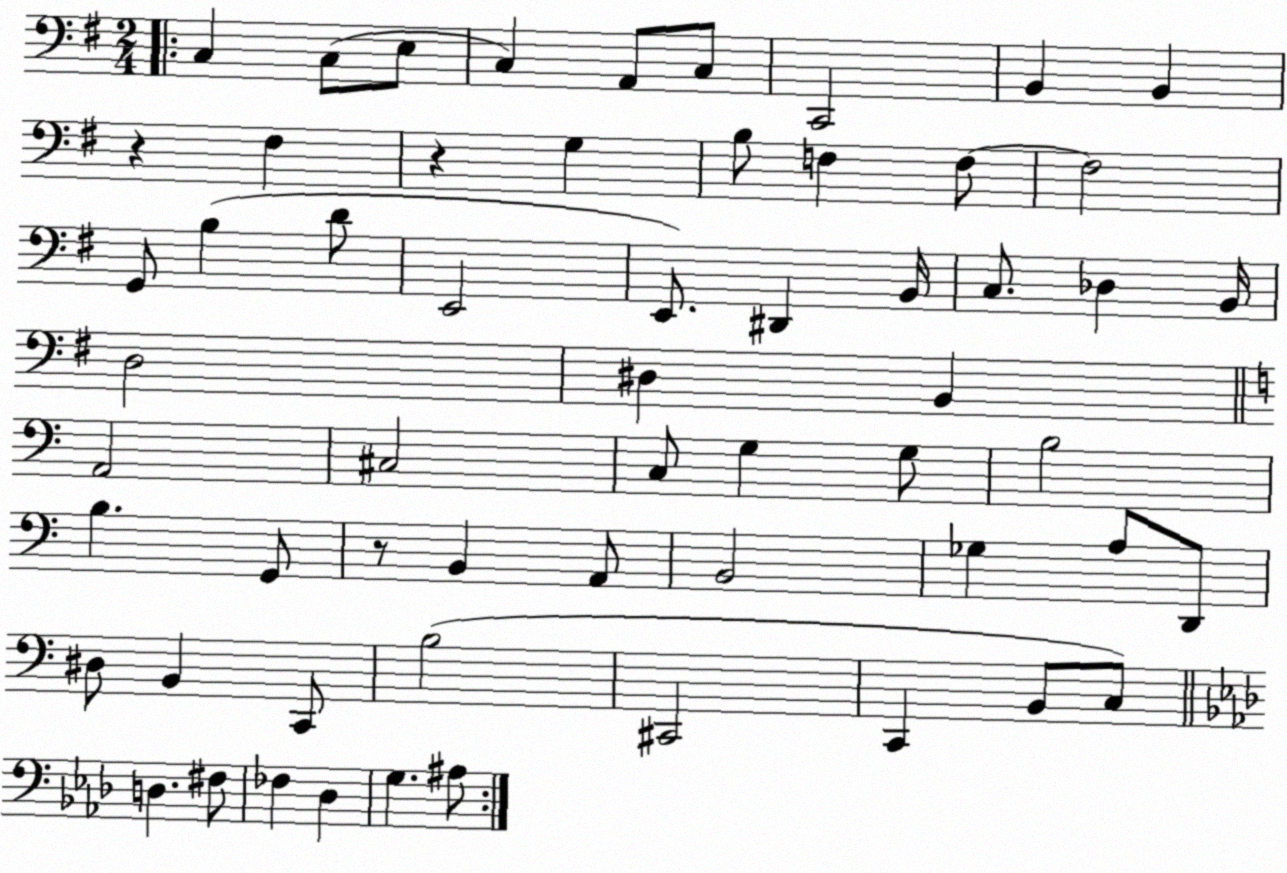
X:1
T:
M:2/4
L:1/8
K:G clef=bass
|: C,2 (C, E, | C,2) A,, C, | C,,4 | B,,2 B,,2 |
z2 F,2 | z2 G,2 | B, =F,2 =F,- | =F,4 |
G,, (B,2 D | E,,4 | E,,3/2) ^D,,2 B,,/2 | C,3/2 _D,2 B,,/2 |
D,4 | ^D,2 B,,2 ||
K:Am clef=bass
A,,4 | ^C,4 | C, G,2 G, | B,4 |
B,3 G,, | z B,,2 A,, | B,,4 | _G,2 A, D,, |
^D, B,,2 C,, | (B,4 | ^C,,4 | C,,2 B,, C,) ||
K:Ab clef=bass
=D,3 ^F, | _F,2 D,2 | G,3 ^A, :|